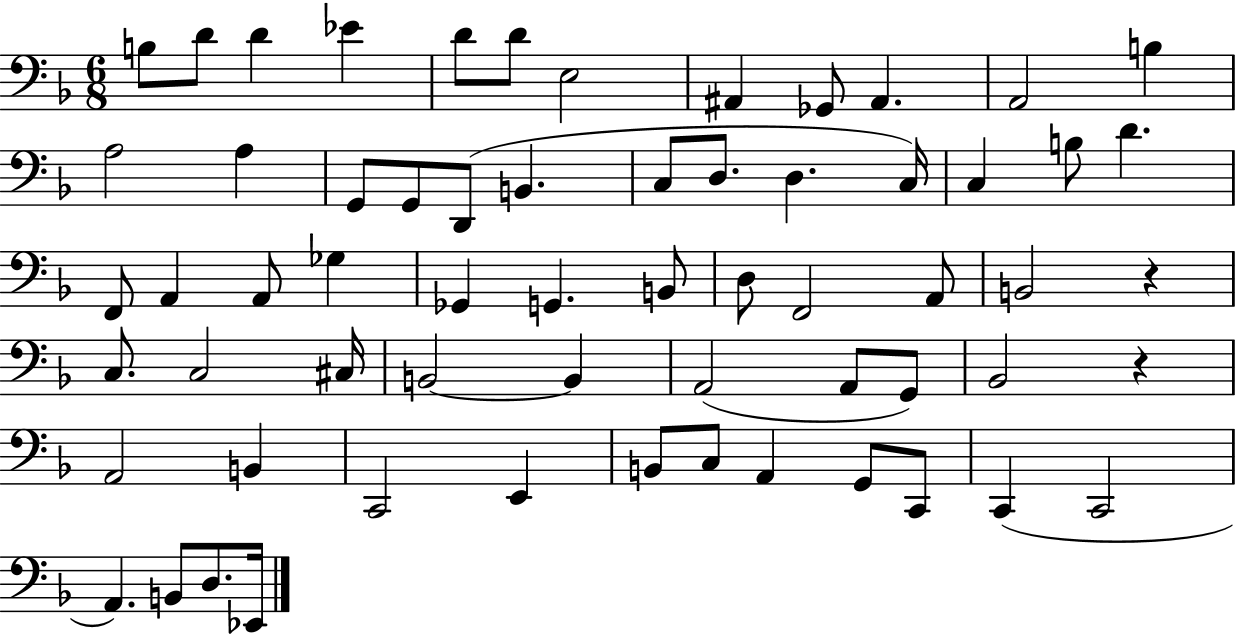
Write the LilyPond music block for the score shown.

{
  \clef bass
  \numericTimeSignature
  \time 6/8
  \key f \major
  b8 d'8 d'4 ees'4 | d'8 d'8 e2 | ais,4 ges,8 ais,4. | a,2 b4 | \break a2 a4 | g,8 g,8 d,8( b,4. | c8 d8. d4. c16) | c4 b8 d'4. | \break f,8 a,4 a,8 ges4 | ges,4 g,4. b,8 | d8 f,2 a,8 | b,2 r4 | \break c8. c2 cis16 | b,2~ b,4 | a,2( a,8 g,8) | bes,2 r4 | \break a,2 b,4 | c,2 e,4 | b,8 c8 a,4 g,8 c,8 | c,4( c,2 | \break a,4.) b,8 d8. ees,16 | \bar "|."
}